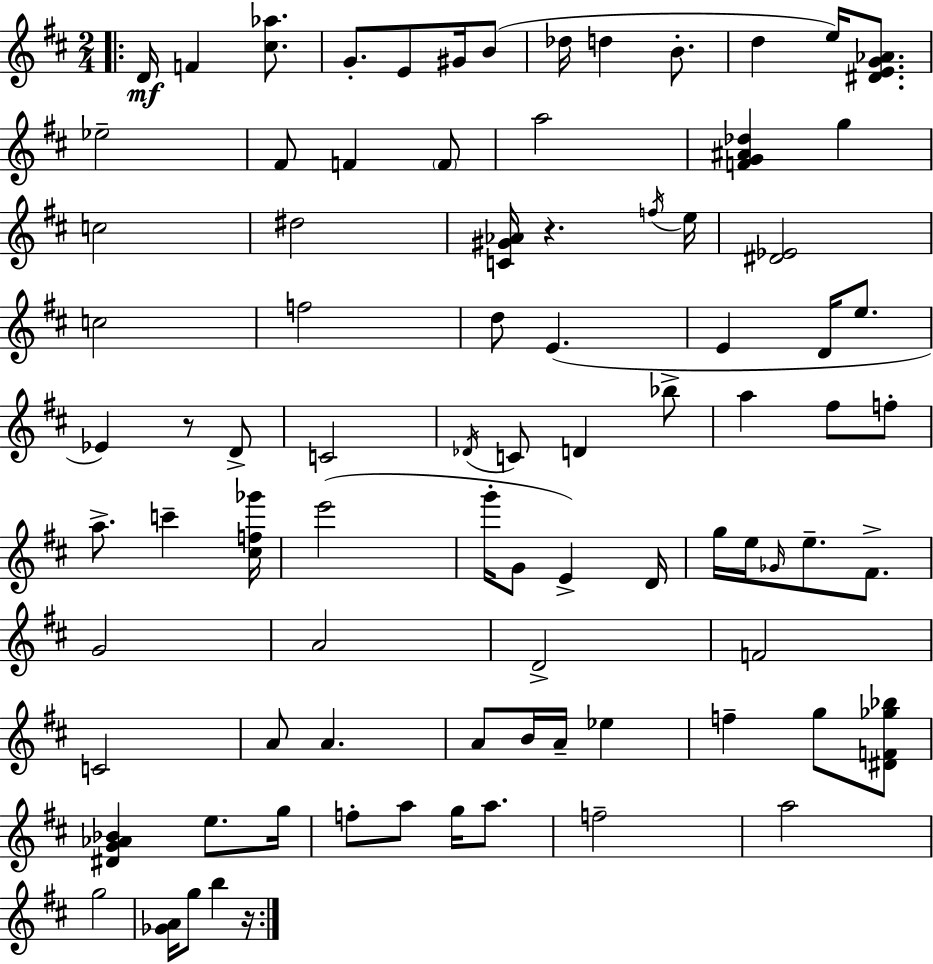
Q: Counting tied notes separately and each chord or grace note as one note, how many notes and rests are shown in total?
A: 86